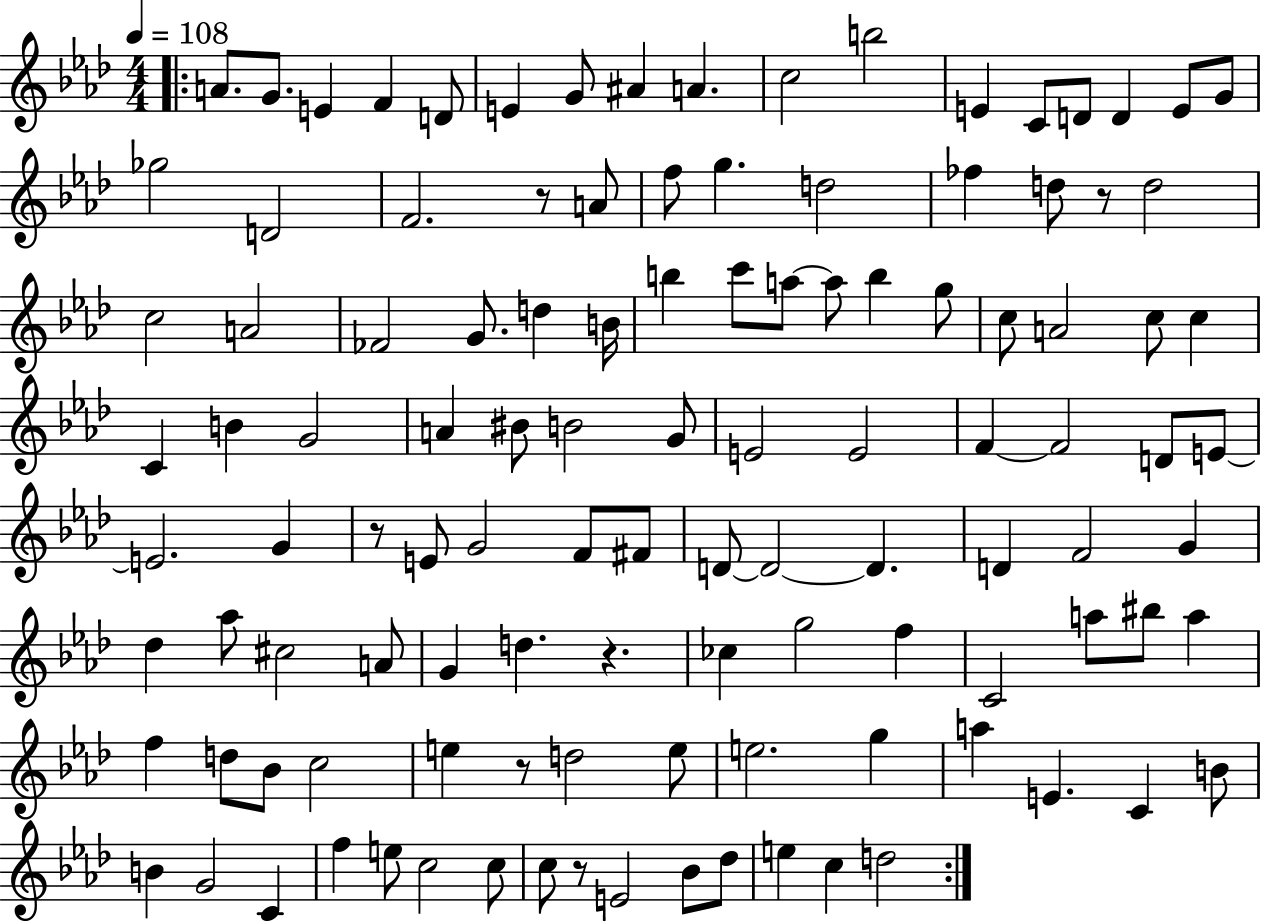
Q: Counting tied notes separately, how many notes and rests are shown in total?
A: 114